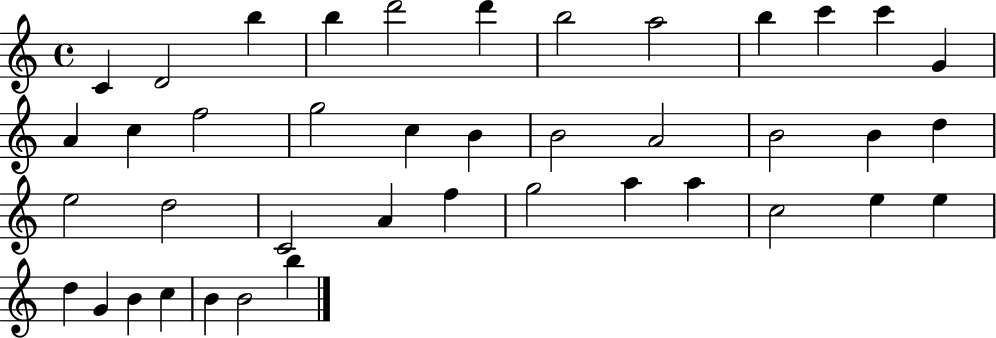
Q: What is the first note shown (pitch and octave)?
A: C4